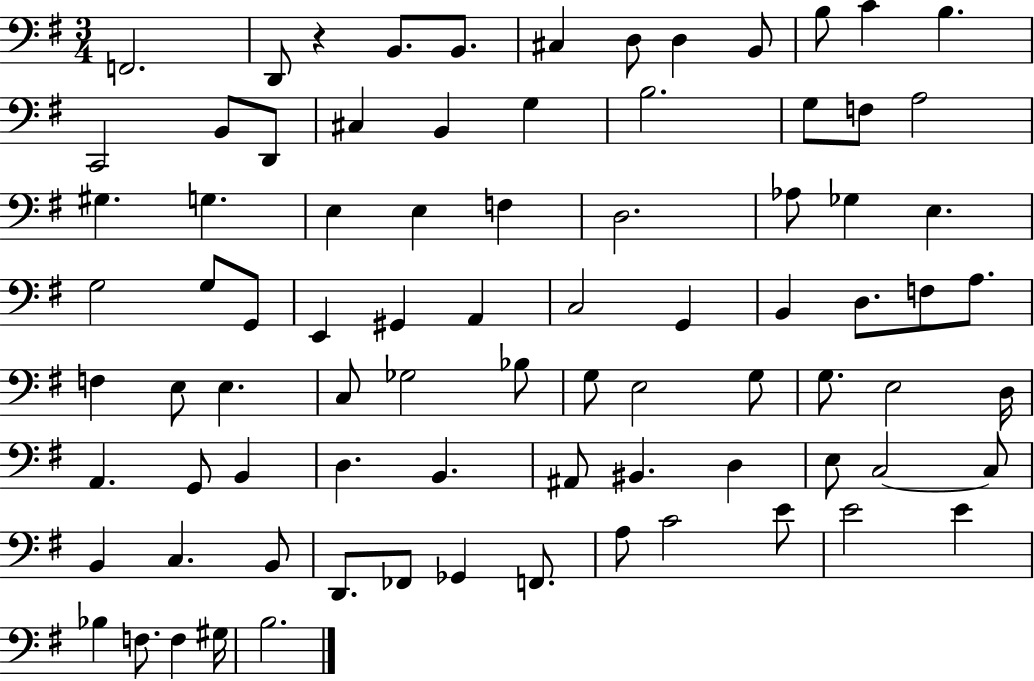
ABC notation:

X:1
T:
M:3/4
L:1/8
K:G clef=bass
=F,,6 | D,, z2 B,,3/2 B,,3/2 | ^C,2 D, D,2 B,, | B, C2 B,3 |
C,,4 B,, D,, | ^C,2 B,,2 G,2 | B,6 | G, =F, A,4 |
^G,3 =G,3 | E,2 E,2 =F,2 | D,6 | _A, _G,2 E,3 |
G,4 G, G,, | E,,2 ^G,,2 A,,2 | C,4 G,,2 | B,,2 D,3/2 =F, A,3/2 |
=F,2 E, E,3 | C, _G,4 _B, | G, E,4 G, | G,3/2 E,4 D,/2 |
A,,3 G,, B,,2 | D,3 B,,3 | ^A,, ^B,,3 D,2 | E, C,4- C, |
B,,2 C,3 B,, | D,,3/2 _F,, _G,,2 =F,,3/2 | A, C4 E | E4 E2 |
_B,2 =F,3/2 =F,2 ^G,/2 | B,6 |]